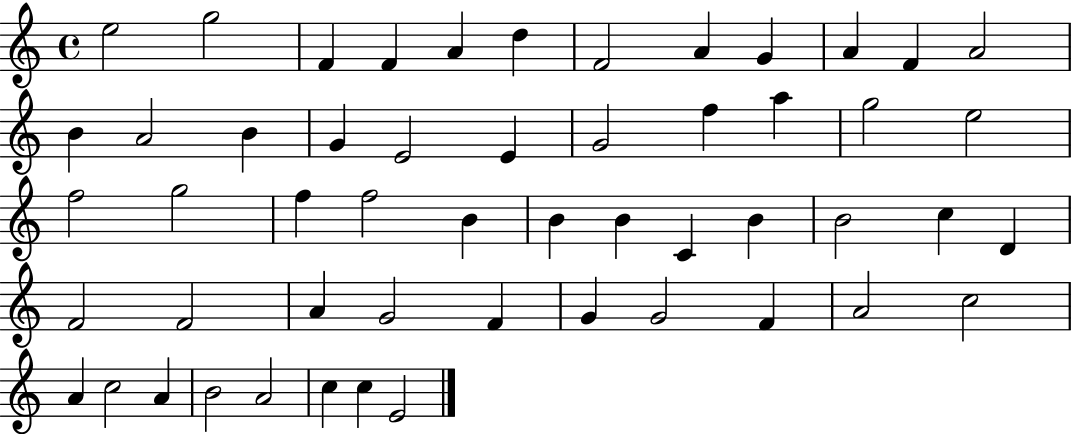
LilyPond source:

{
  \clef treble
  \time 4/4
  \defaultTimeSignature
  \key c \major
  e''2 g''2 | f'4 f'4 a'4 d''4 | f'2 a'4 g'4 | a'4 f'4 a'2 | \break b'4 a'2 b'4 | g'4 e'2 e'4 | g'2 f''4 a''4 | g''2 e''2 | \break f''2 g''2 | f''4 f''2 b'4 | b'4 b'4 c'4 b'4 | b'2 c''4 d'4 | \break f'2 f'2 | a'4 g'2 f'4 | g'4 g'2 f'4 | a'2 c''2 | \break a'4 c''2 a'4 | b'2 a'2 | c''4 c''4 e'2 | \bar "|."
}